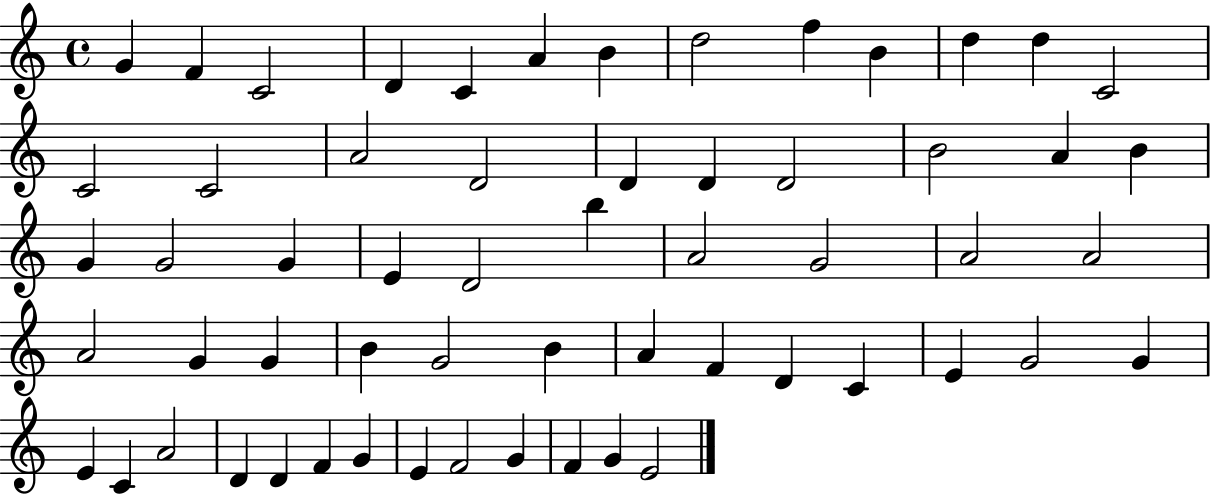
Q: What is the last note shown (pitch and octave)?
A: E4